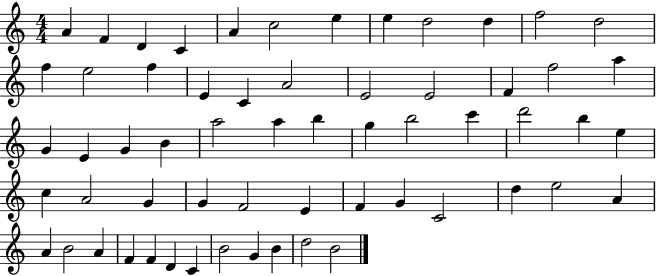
X:1
T:
M:4/4
L:1/8
K:C
A2 F2 D2 C2 | A2 c4 e2 | e2 d4 d2 | f4 d4 |
f2 e4 f2 | E2 C2 A4 | E4 E4 | F2 f4 a2 |
G2 E2 G2 B2 | a4 a2 b2 | g2 b4 c'2 | d'4 b2 e2 |
c2 A4 G2 | G2 F4 E2 | F2 G2 C4 | d2 e4 A2 |
A2 B4 A2 | F2 F2 D2 C2 | B4 G2 B2 | d4 B4 |]